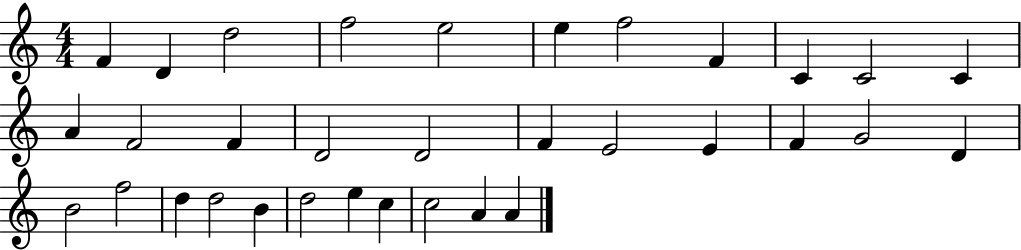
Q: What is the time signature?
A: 4/4